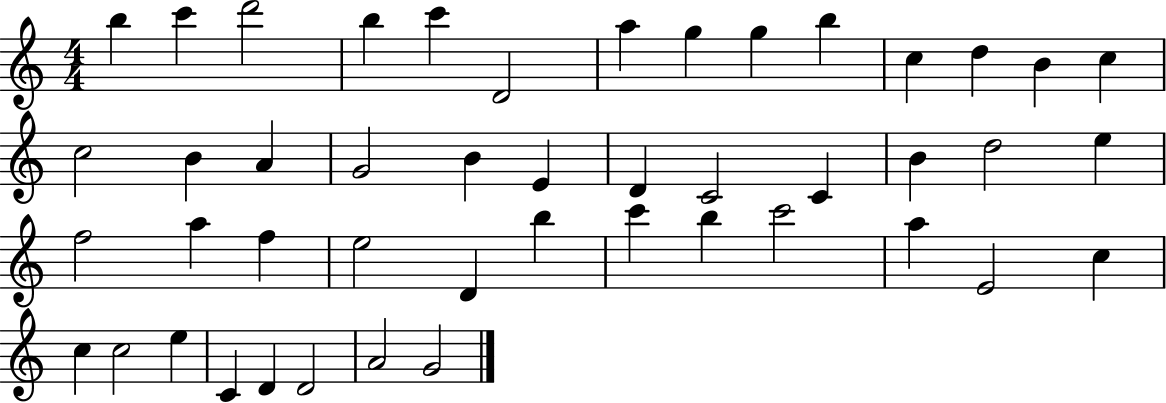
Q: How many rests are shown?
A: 0